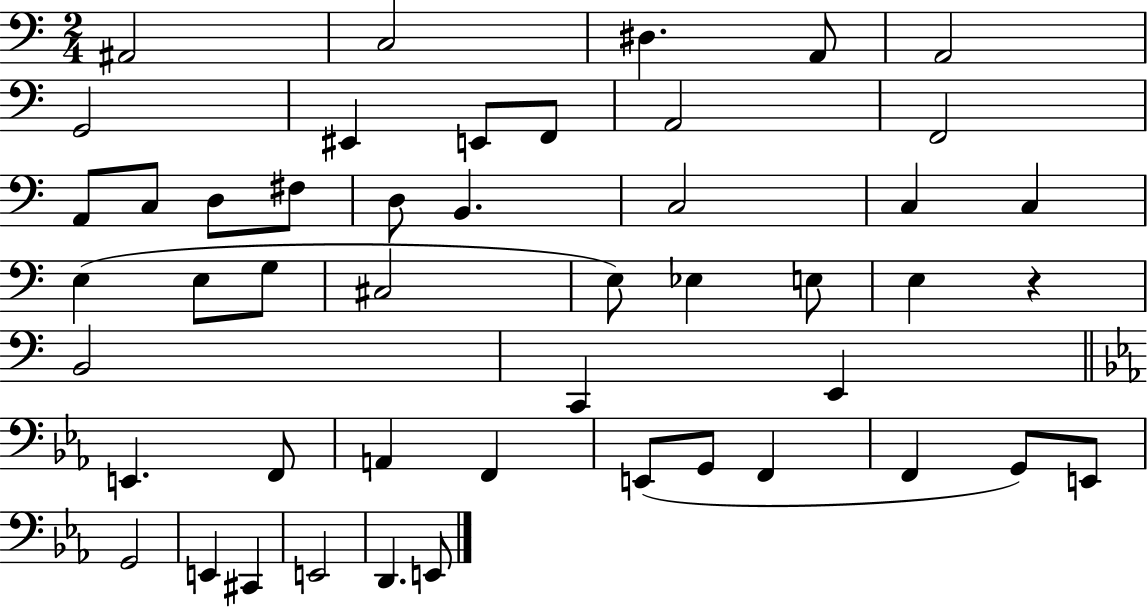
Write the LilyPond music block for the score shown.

{
  \clef bass
  \numericTimeSignature
  \time 2/4
  \key c \major
  ais,2 | c2 | dis4. a,8 | a,2 | \break g,2 | eis,4 e,8 f,8 | a,2 | f,2 | \break a,8 c8 d8 fis8 | d8 b,4. | c2 | c4 c4 | \break e4( e8 g8 | cis2 | e8) ees4 e8 | e4 r4 | \break b,2 | c,4 e,4 | \bar "||" \break \key c \minor e,4. f,8 | a,4 f,4 | e,8( g,8 f,4 | f,4 g,8) e,8 | \break g,2 | e,4 cis,4 | e,2 | d,4. e,8 | \break \bar "|."
}